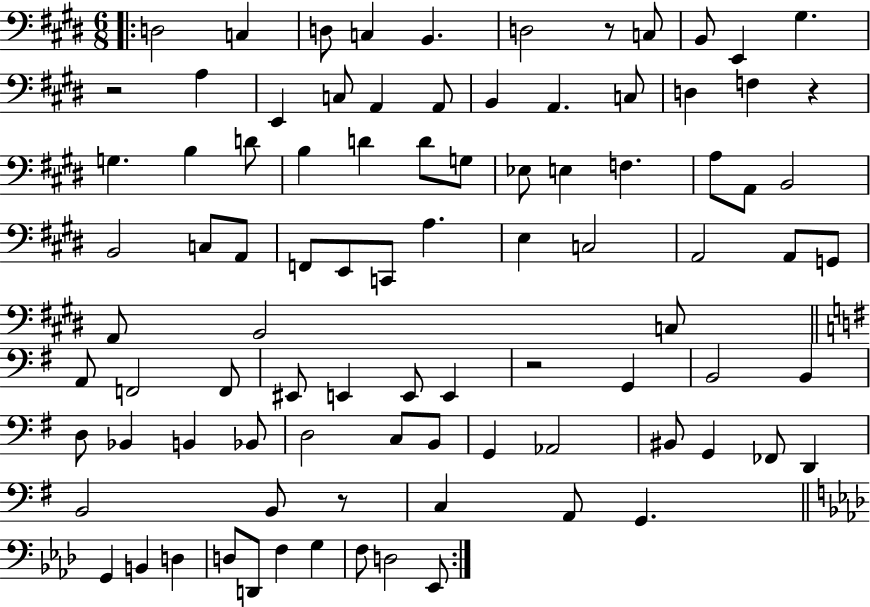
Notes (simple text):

D3/h C3/q D3/e C3/q B2/q. D3/h R/e C3/e B2/e E2/q G#3/q. R/h A3/q E2/q C3/e A2/q A2/e B2/q A2/q. C3/e D3/q F3/q R/q G3/q. B3/q D4/e B3/q D4/q D4/e G3/e Eb3/e E3/q F3/q. A3/e A2/e B2/h B2/h C3/e A2/e F2/e E2/e C2/e A3/q. E3/q C3/h A2/h A2/e G2/e A2/e B2/h C3/e A2/e F2/h F2/e E#2/e E2/q E2/e E2/q R/h G2/q B2/h B2/q D3/e Bb2/q B2/q Bb2/e D3/h C3/e B2/e G2/q Ab2/h B#2/e G2/q Fb2/e D2/q B2/h B2/e R/e C3/q A2/e G2/q. G2/q B2/q D3/q D3/e D2/e F3/q G3/q F3/e D3/h Eb2/e